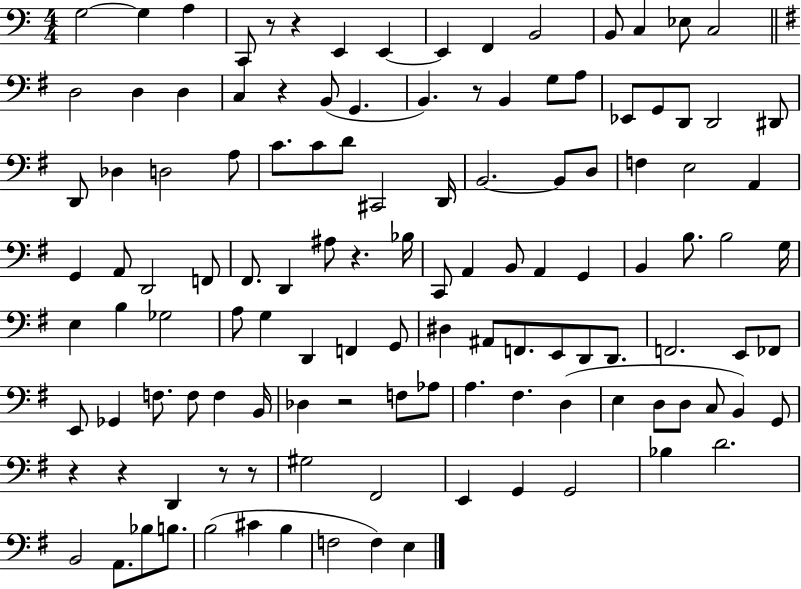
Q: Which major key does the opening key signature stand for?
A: C major